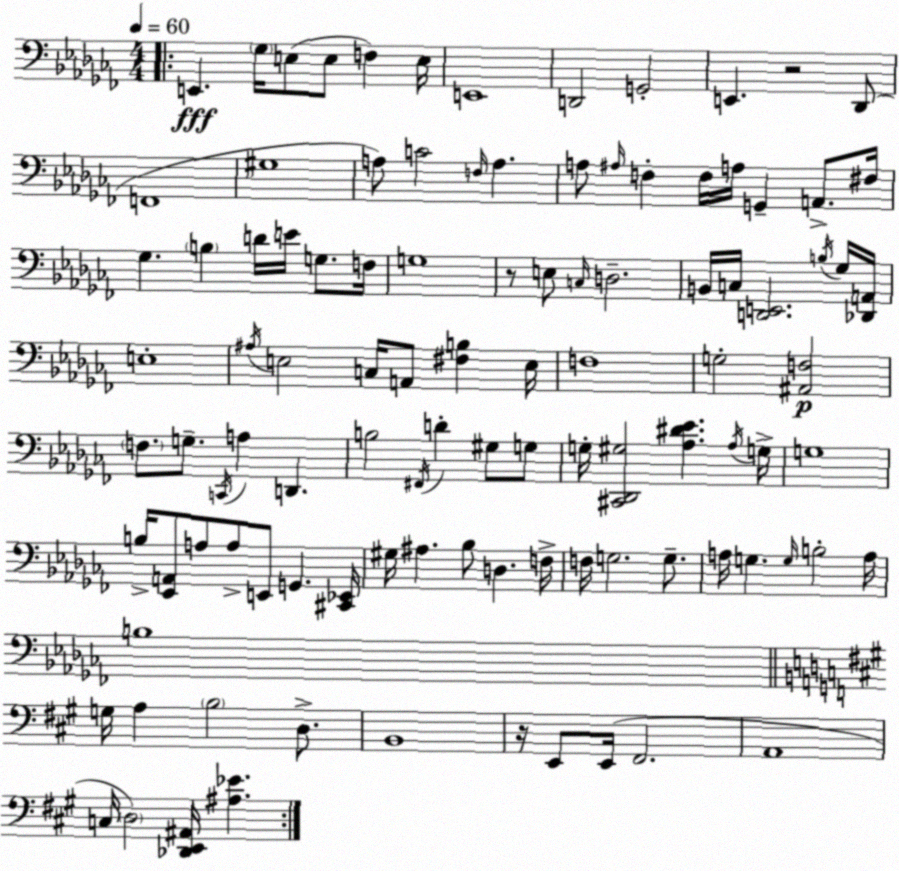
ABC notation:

X:1
T:
M:4/4
L:1/8
Q:1/4=60
K:Abm clef=bass
|: !fff!=E,,3 G,/2 (=E, =E, =F,2) =E,/2 | =E,,8 | =D,,4 .=G,,4 | =E,,3 z4 (D,, |
=F,,8 | ^G,8 | =A,) =C4 {=F,/2} =A,3 | =A, {^A,/2} .=F,2 =F,/2 =A,/2 !tenuto!=G,,2 !accent!=A,,3/2 ^F,/2 |
G,3 =B,2 =D/2 =E/2 =G,3/2 =F,/2 | =G,8 | z =E, {=C,/2} !tenuto!=D,6 | =B,,/2 =C,/2 [=D,,=E,,]6 {/=B,/2} G,/2 [_D,,=A,,]/2 |
.=E,8 | {/^A,/2} =E,4 =C,/2 =A,, [^F,=B,]2 =E,/2 | =F,8 | .=G,4 !p![^A,,=F,]4 |
=F,3/2 !tenuto!=G,3/2 {/=C,,/2} =A,2 =D,,3 | =B,4 {/^F,,/2} .=D2 ^G, =G, | .=G,/2 [^C,,D,,^G,]4 [A,^DE]3 {/A,/2} !accent!=G,/2 | =G,8 |
!accent!=B,/2 [E,,=A,,] =A, !accent!=A, =E,, =G,,3 [^C,,_E,,]/2 | ^G,/2 ^A,3 B, =D,3 !accent!=F,/2 | =F,/2 =G,6 !tenuto!=G,3/2 | =A,/2 =G,3 {=G,/2} .=B,4 =A,/2 |
=B,8 ||
K:A clef=bass
=G,/2 A,2 B,4 !accent!D,3/2 | B,,8 | z/2 E,, (E,,/2 F,,6 | A,,8 |
=C,/2 D,4) [_D,,E,,^A,,]/2 [^A,_E]3 :|